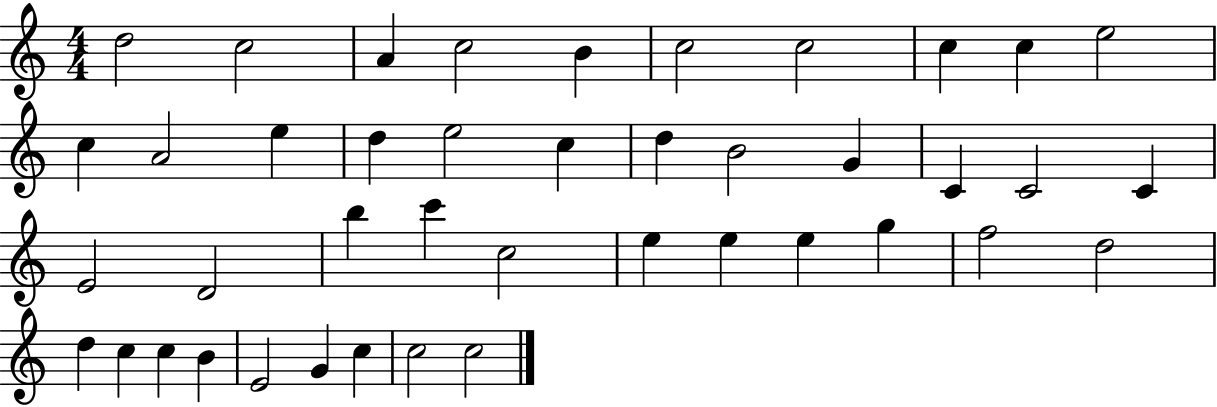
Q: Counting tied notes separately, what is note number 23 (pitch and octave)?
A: E4